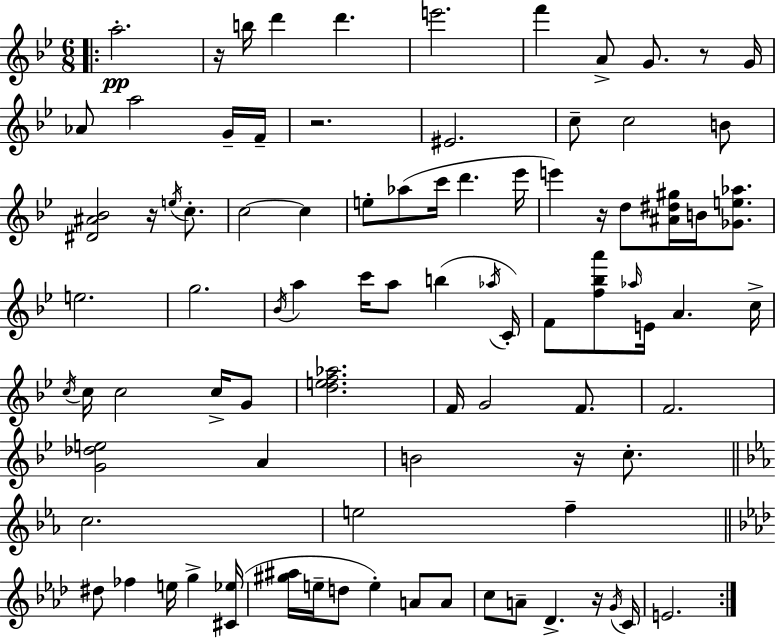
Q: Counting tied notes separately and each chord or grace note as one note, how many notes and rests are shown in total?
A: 88